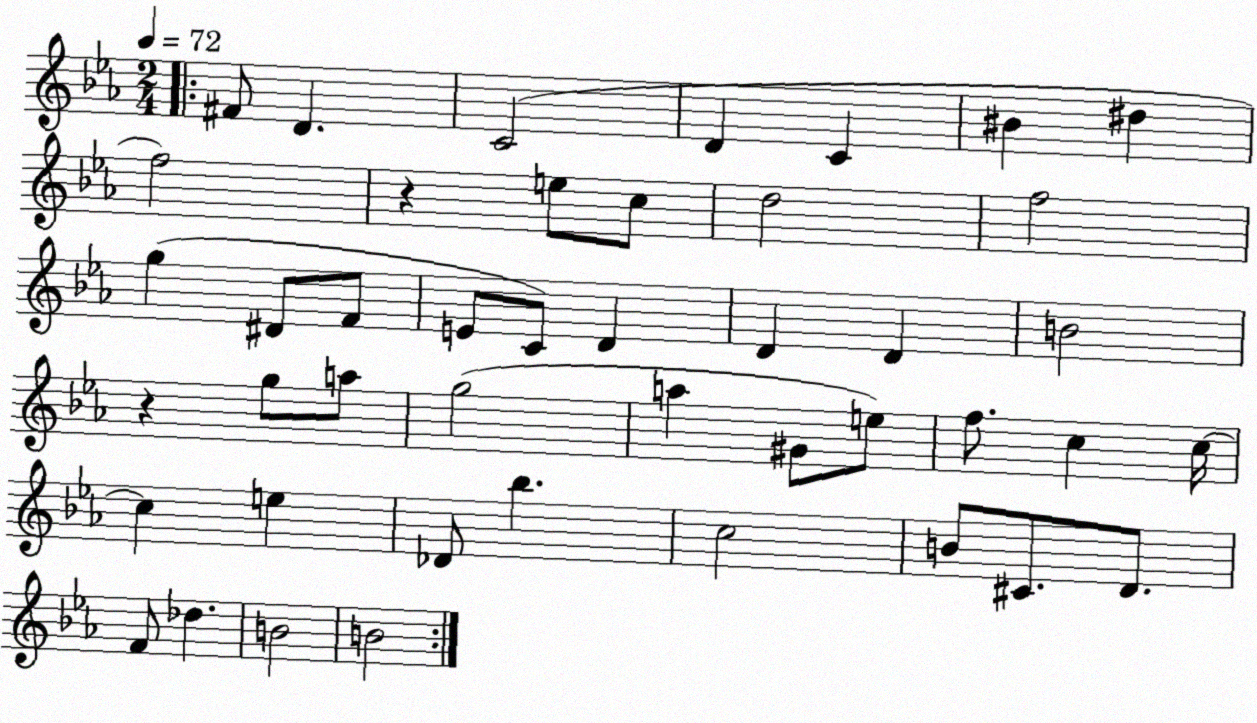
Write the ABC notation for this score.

X:1
T:
M:2/4
L:1/8
Q:1/4=72
K:Eb
|: ^F D3 | (C4 | D2 C2 | ^B2 ^d2 |
f4) | z2 =e c | d4 | f4 |
(g2 ^D F | =E C) D2 | D2 D2 | =B4 |
z2 g =a | (g4 | =a2 ^G =e) | f3/2 c2 c/2- |
c2 =e2 | _D b3 | c4 | =B ^C3/2 D3/2 |
F _d3 | =B4 | =B4 :|